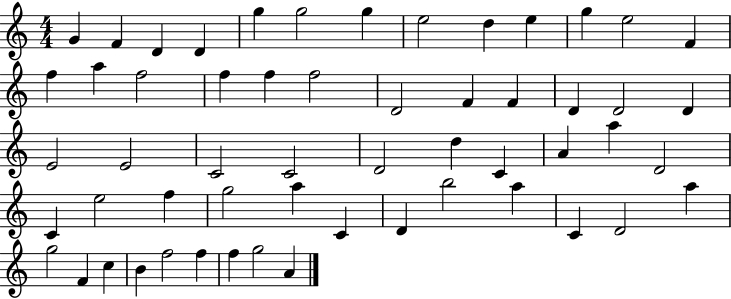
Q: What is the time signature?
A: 4/4